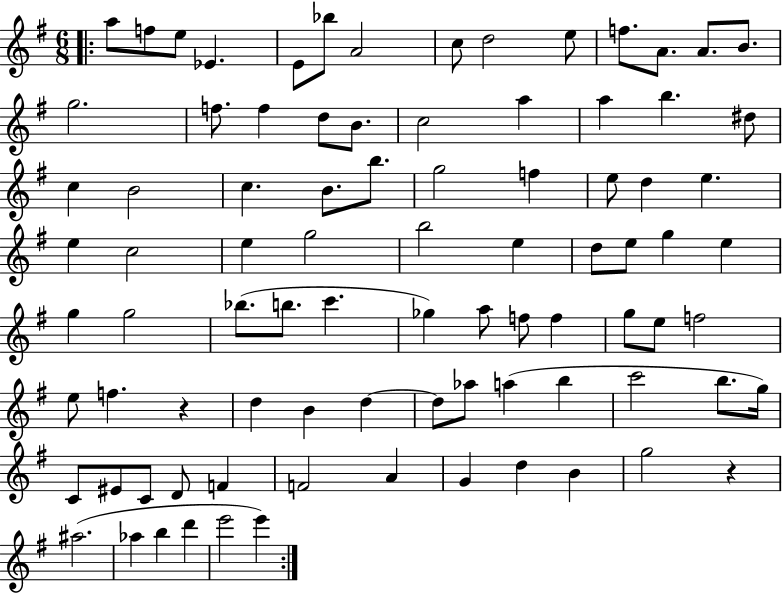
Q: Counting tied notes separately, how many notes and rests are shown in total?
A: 87